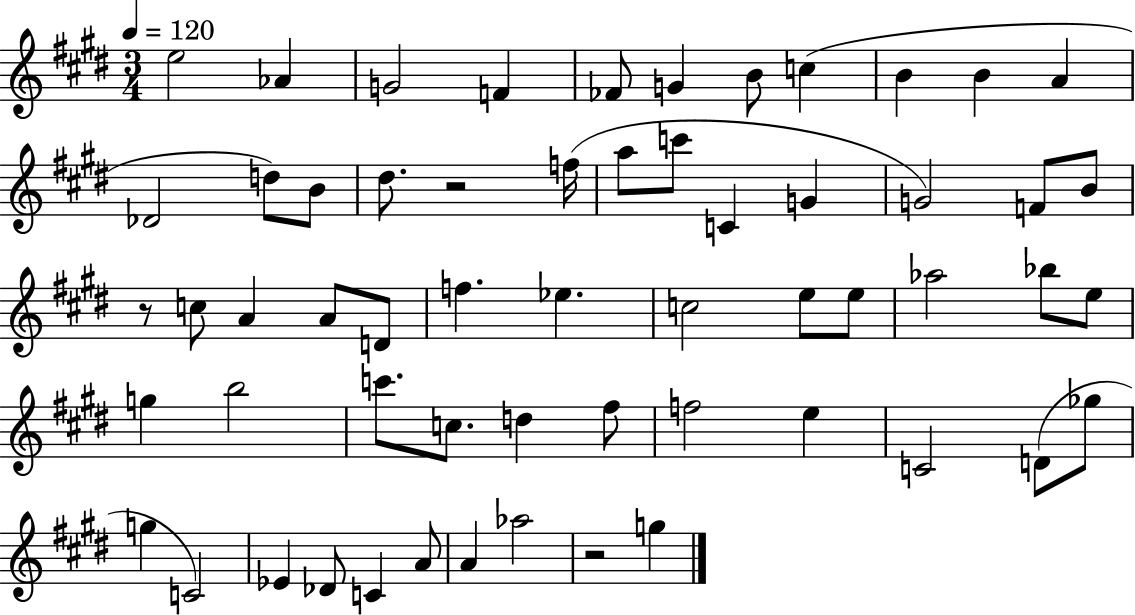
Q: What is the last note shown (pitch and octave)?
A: G5